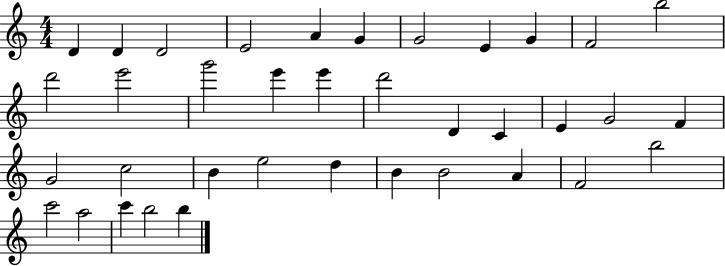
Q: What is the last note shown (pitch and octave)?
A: B5